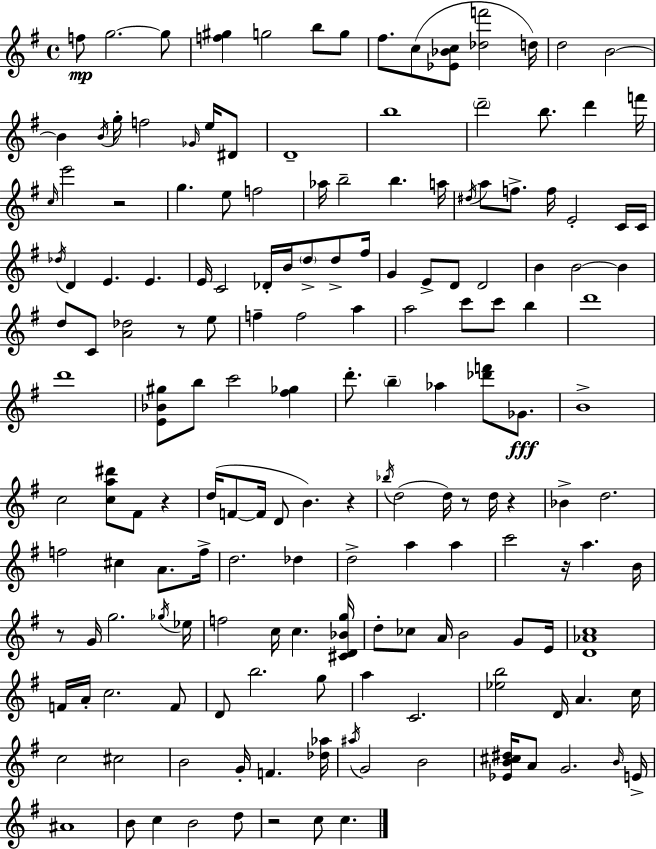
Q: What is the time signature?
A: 4/4